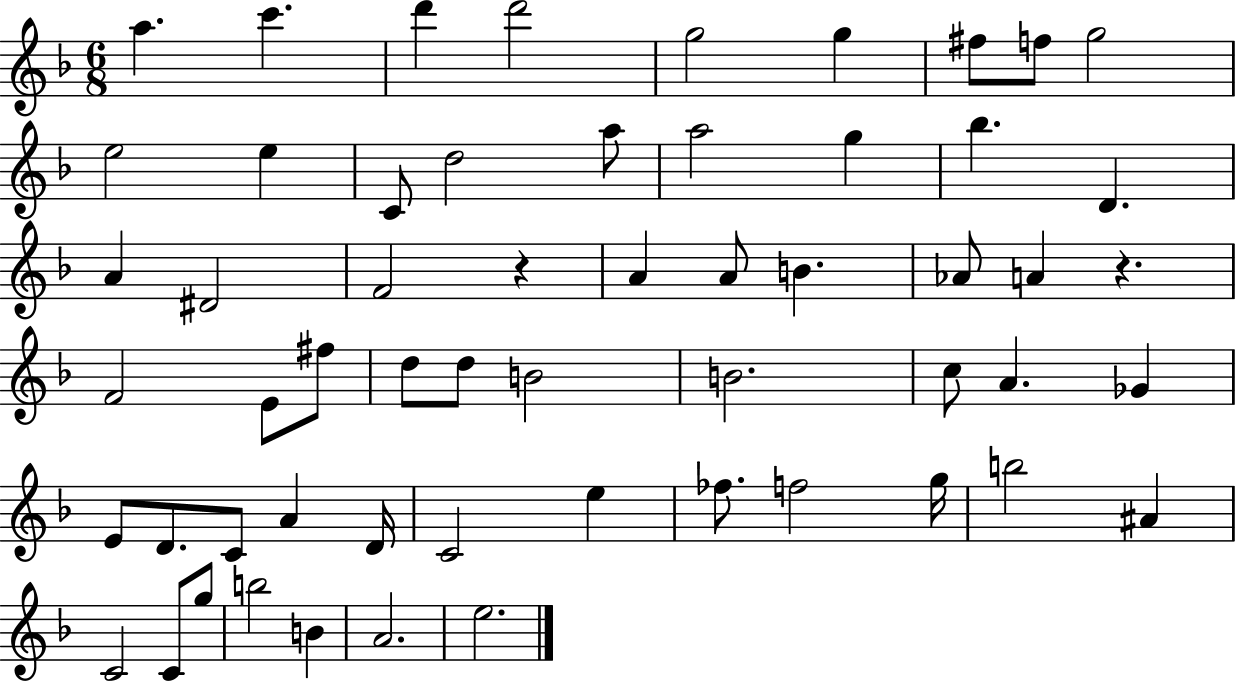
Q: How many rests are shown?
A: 2